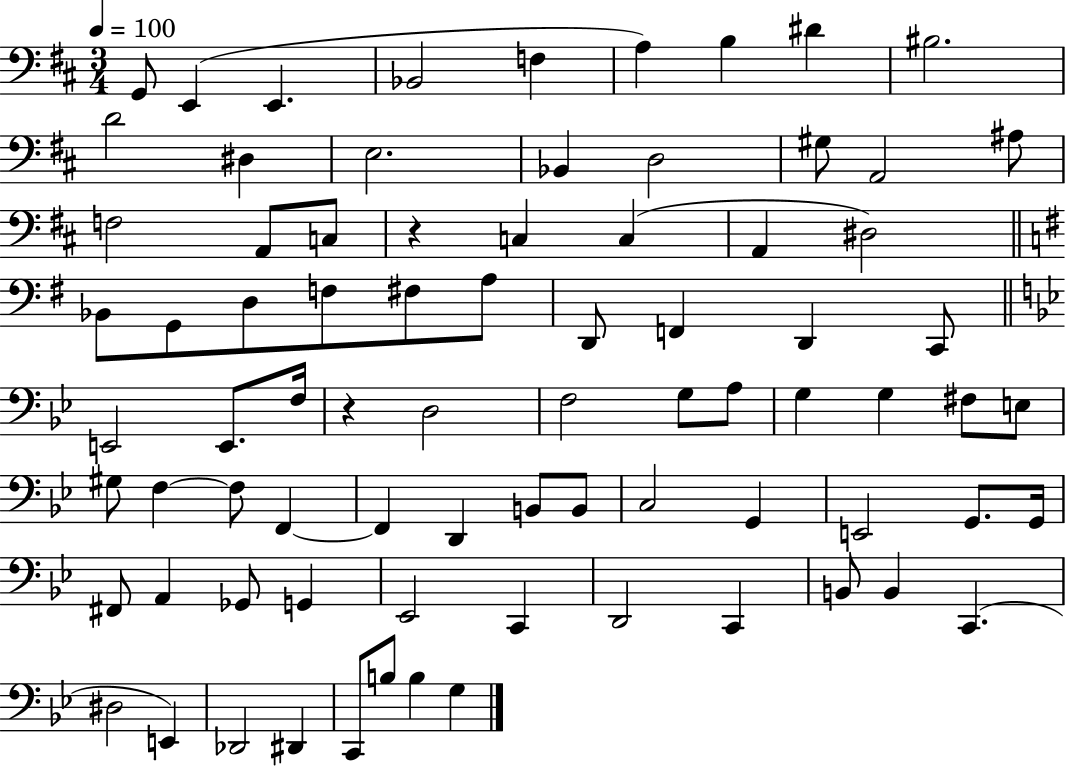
{
  \clef bass
  \numericTimeSignature
  \time 3/4
  \key d \major
  \tempo 4 = 100
  g,8 e,4( e,4. | bes,2 f4 | a4) b4 dis'4 | bis2. | \break d'2 dis4 | e2. | bes,4 d2 | gis8 a,2 ais8 | \break f2 a,8 c8 | r4 c4 c4( | a,4 dis2) | \bar "||" \break \key g \major bes,8 g,8 d8 f8 fis8 a8 | d,8 f,4 d,4 c,8 | \bar "||" \break \key bes \major e,2 e,8. f16 | r4 d2 | f2 g8 a8 | g4 g4 fis8 e8 | \break gis8 f4~ f8 f,4~ | f,4 d,4 b,8 b,8 | c2 g,4 | e,2 g,8. g,16 | \break fis,8 a,4 ges,8 g,4 | ees,2 c,4 | d,2 c,4 | b,8 b,4 c,4.( | \break dis2 e,4) | des,2 dis,4 | c,8 b8 b4 g4 | \bar "|."
}